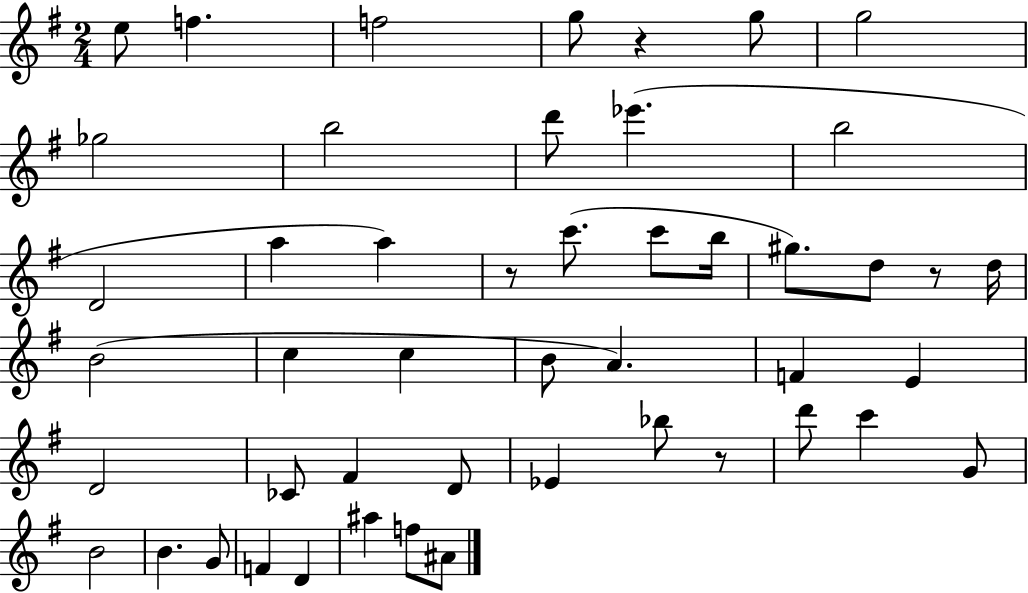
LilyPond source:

{
  \clef treble
  \numericTimeSignature
  \time 2/4
  \key g \major
  e''8 f''4. | f''2 | g''8 r4 g''8 | g''2 | \break ges''2 | b''2 | d'''8 ees'''4.( | b''2 | \break d'2 | a''4 a''4) | r8 c'''8.( c'''8 b''16 | gis''8.) d''8 r8 d''16 | \break b'2( | c''4 c''4 | b'8 a'4.) | f'4 e'4 | \break d'2 | ces'8 fis'4 d'8 | ees'4 bes''8 r8 | d'''8 c'''4 g'8 | \break b'2 | b'4. g'8 | f'4 d'4 | ais''4 f''8 ais'8 | \break \bar "|."
}